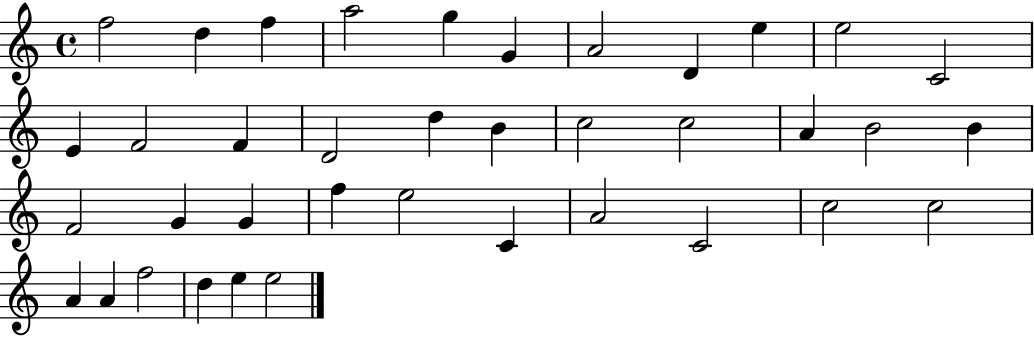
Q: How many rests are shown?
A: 0